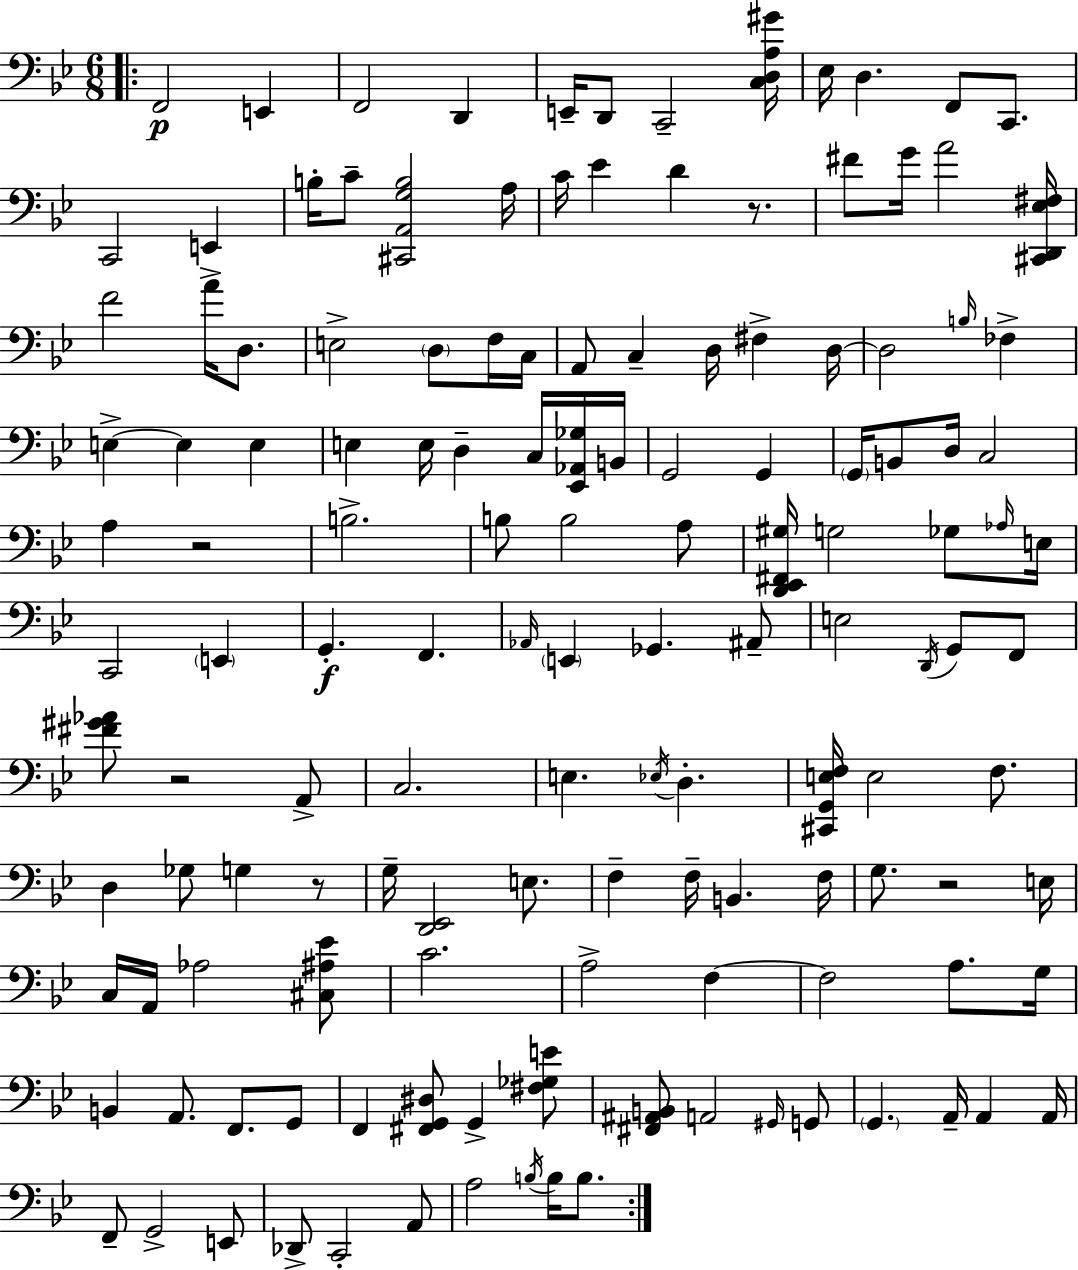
X:1
T:
M:6/8
L:1/8
K:Gm clef=bass
|: !p!F,,4 =E,,2 | F,,4 D,,2 | !tenuto!=E,,/2 D,, !tenuto!C,,4 [C,D,A,^G]/2 | E,/2 D,3 F,, C,,3/2 |
C,,4 !accent!=E,,2 | .=B,/2 !tenuto!C [^C,,A,,G,=B,]4 A,/2 | C/2 E2 D2 z3/2 | ^F G/2 A4 [^C,,D,,E,^F,]/2 |
F4 A/2 D,3/2 | !accent!=E,4 D, F,/2 C,/2 | A,, !tenuto!C,2 D,/2 !accent!^F,2 D,/2- | D,4 {=B,/2} !accent!_F,2 |
!accent!=E,2- =E,2 =E,2 | =E,2 =E,/2 !tenuto!D,2 C,/2 [_E,,_A,,_G,]/2 =B,,/2 | G,,4 G,,2 | G,,/2 =B,, D,/2 C,4 |
A,2 z4 | !accent!=B,6 | =B, =B,4 A, | [D,,E,,^F,,^G,]/2 =G,4 _G, {_A,/2} =E,/2 |
C,,4 =E,,2 | !f!.G,,3 F,,3 | {_A,,/2} =E,,2 _G,,3 !tenuto!^A,, | =E,4 {/D,,/2} G,, F,, |
[^F^G_A] z4 !accent!=A,, | C,6 | =E,3 {/_E,/2} .D,3 | [^C,,G,,=E,F,]/2 =E,4 F,3/2 |
D,2 _G, =G,2 z | !tenuto!G,/2 [D,,E,,]4 =E,3/2 | !tenuto!F,2 !tenuto!F,/2 =B,,3 F,/2 | G,3/2 z4 =E,/2 |
C,/2 A,,/2 _A,4 [^C,^A,E] | C6 | !accent!A,4 F,2- | F,4 A,3/2 G,/2 |
=B,,2 A,,3/2 F,,3/2 G,, | F,,2 [^F,,G,,^D,] !accent!G,,2 [^F,_G,=E] | [^F,,^A,,=B,,] =A,,4 {^G,,/2} =G,, | G,,3 !tenuto!A,,/2 A,,2 A,,/2 |
!tenuto!F,, !accent!G,,4 =E,, | !accent!_D,, .C,,4 A,, | A,4 {/=B,/2} =B,/2 =B,3/2 :|